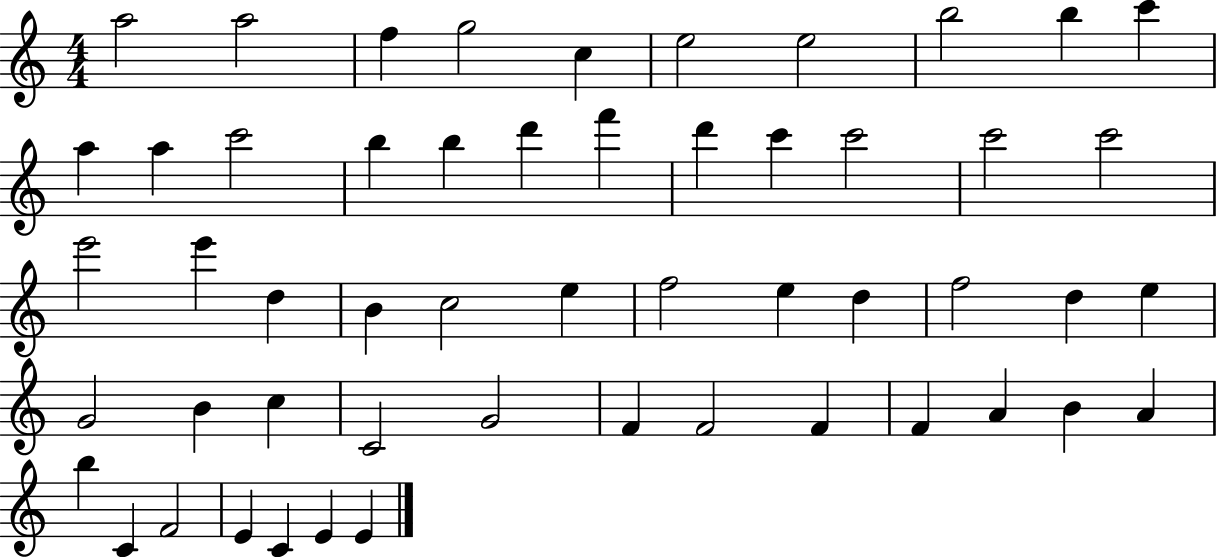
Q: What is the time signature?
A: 4/4